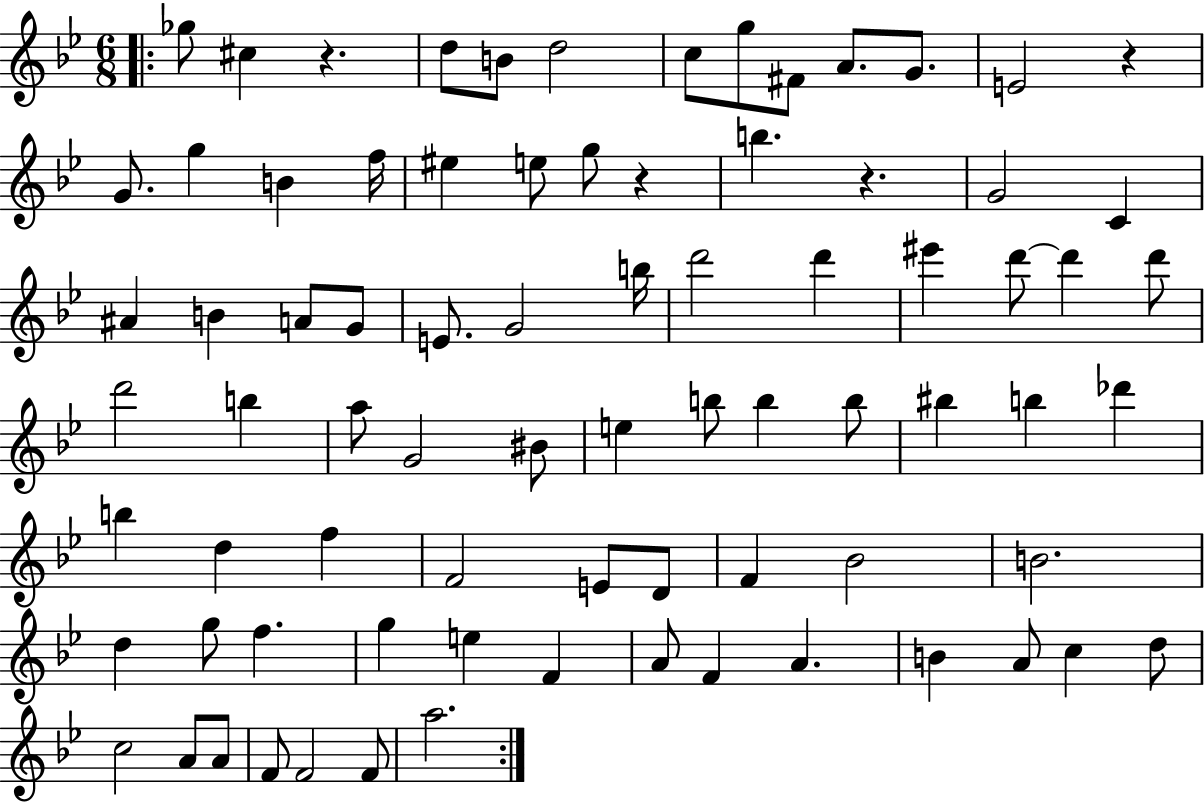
{
  \clef treble
  \numericTimeSignature
  \time 6/8
  \key bes \major
  \repeat volta 2 { \bar ".|:" ges''8 cis''4 r4. | d''8 b'8 d''2 | c''8 g''8 fis'8 a'8. g'8. | e'2 r4 | \break g'8. g''4 b'4 f''16 | eis''4 e''8 g''8 r4 | b''4. r4. | g'2 c'4 | \break ais'4 b'4 a'8 g'8 | e'8. g'2 b''16 | d'''2 d'''4 | eis'''4 d'''8~ d'''4 d'''8 | \break d'''2 b''4 | a''8 g'2 bis'8 | e''4 b''8 b''4 b''8 | bis''4 b''4 des'''4 | \break b''4 d''4 f''4 | f'2 e'8 d'8 | f'4 bes'2 | b'2. | \break d''4 g''8 f''4. | g''4 e''4 f'4 | a'8 f'4 a'4. | b'4 a'8 c''4 d''8 | \break c''2 a'8 a'8 | f'8 f'2 f'8 | a''2. | }
}